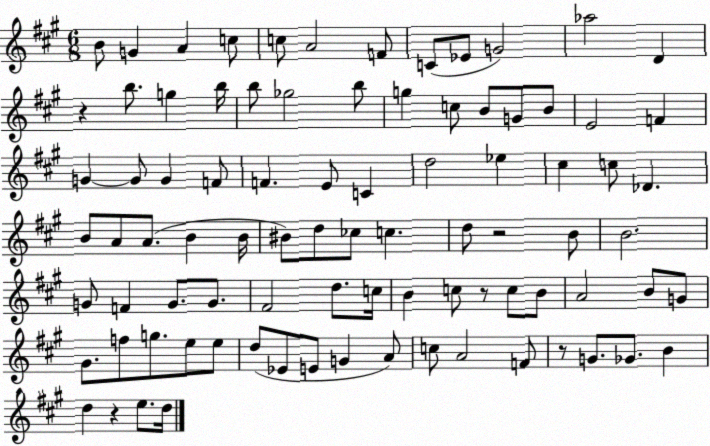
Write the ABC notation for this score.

X:1
T:
M:6/8
L:1/8
K:A
B =G2 A2 =c | =c A4 =F | (=C _E =G4) | _a4 D2 |
z2 b3/2 =g2 b/2 | b _g4 b | =g2 =c B =G B | E4 =F2 |
=G2- =G =G2 =F | =F3 E =C2 | d4 _e2 | c2 =c _D3 |
B A (A3/2 B2 B/2 | ^B) d _c =c3 | d z4 B | B6 |
=G =F2 =G3/2 =G3/2 | F4 d3/2 =c/2 | B2 =c z =c B | A4 B =G |
G3/2 =f =g3/2 e e | (d _E =E =G2 A) | =c A4 =F | z =G3/2 _G3/2 B2 |
d2 z2 e3/2 d/2 |]